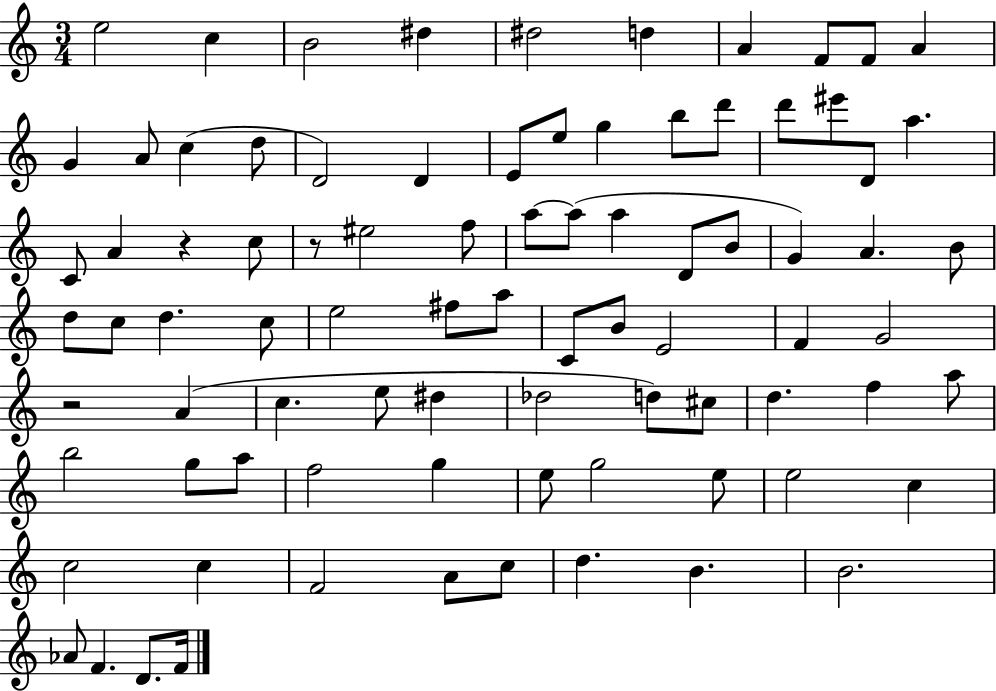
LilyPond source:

{
  \clef treble
  \numericTimeSignature
  \time 3/4
  \key c \major
  e''2 c''4 | b'2 dis''4 | dis''2 d''4 | a'4 f'8 f'8 a'4 | \break g'4 a'8 c''4( d''8 | d'2) d'4 | e'8 e''8 g''4 b''8 d'''8 | d'''8 eis'''8 d'8 a''4. | \break c'8 a'4 r4 c''8 | r8 eis''2 f''8 | a''8~ a''8( a''4 d'8 b'8 | g'4) a'4. b'8 | \break d''8 c''8 d''4. c''8 | e''2 fis''8 a''8 | c'8 b'8 e'2 | f'4 g'2 | \break r2 a'4( | c''4. e''8 dis''4 | des''2 d''8) cis''8 | d''4. f''4 a''8 | \break b''2 g''8 a''8 | f''2 g''4 | e''8 g''2 e''8 | e''2 c''4 | \break c''2 c''4 | f'2 a'8 c''8 | d''4. b'4. | b'2. | \break aes'8 f'4. d'8. f'16 | \bar "|."
}